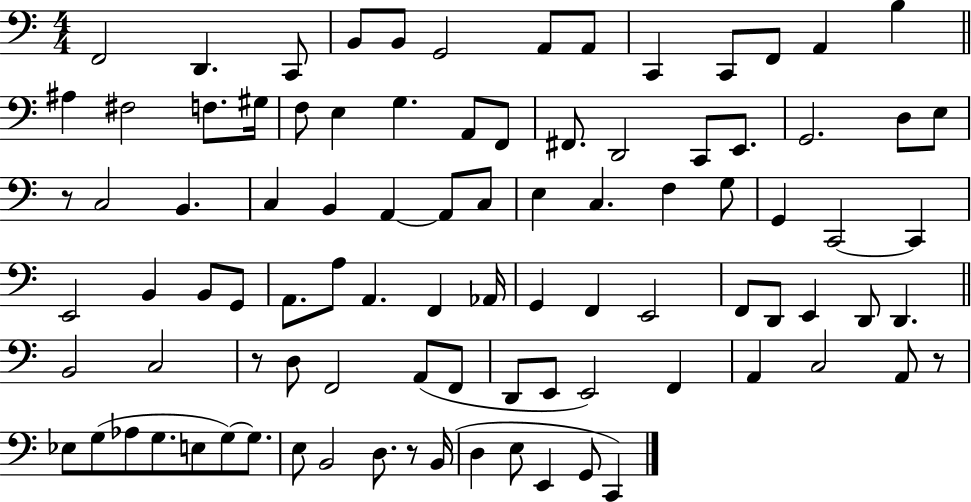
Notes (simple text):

F2/h D2/q. C2/e B2/e B2/e G2/h A2/e A2/e C2/q C2/e F2/e A2/q B3/q A#3/q F#3/h F3/e. G#3/s F3/e E3/q G3/q. A2/e F2/e F#2/e. D2/h C2/e E2/e. G2/h. D3/e E3/e R/e C3/h B2/q. C3/q B2/q A2/q A2/e C3/e E3/q C3/q. F3/q G3/e G2/q C2/h C2/q E2/h B2/q B2/e G2/e A2/e. A3/e A2/q. F2/q Ab2/s G2/q F2/q E2/h F2/e D2/e E2/q D2/e D2/q. B2/h C3/h R/e D3/e F2/h A2/e F2/e D2/e E2/e E2/h F2/q A2/q C3/h A2/e R/e Eb3/e G3/e Ab3/e G3/e. E3/e G3/e G3/e. E3/e B2/h D3/e. R/e B2/s D3/q E3/e E2/q G2/e C2/q